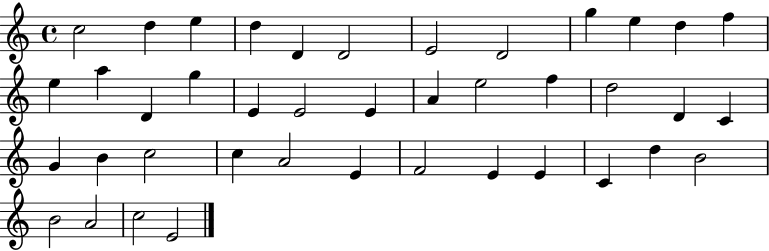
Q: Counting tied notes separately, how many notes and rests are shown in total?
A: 41